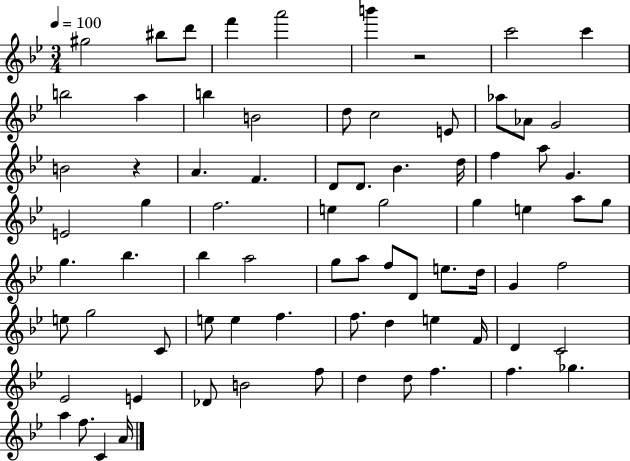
{
  \clef treble
  \numericTimeSignature
  \time 3/4
  \key bes \major
  \tempo 4 = 100
  gis''2 bis''8 d'''8 | f'''4 a'''2 | b'''4 r2 | c'''2 c'''4 | \break b''2 a''4 | b''4 b'2 | d''8 c''2 e'8 | aes''8 aes'8 g'2 | \break b'2 r4 | a'4. f'4. | d'8 d'8. bes'4. d''16 | f''4 a''8 g'4. | \break e'2 g''4 | f''2. | e''4 g''2 | g''4 e''4 a''8 g''8 | \break g''4. bes''4. | bes''4 a''2 | g''8 a''8 f''8 d'8 e''8. d''16 | g'4 f''2 | \break e''8 g''2 c'8 | e''8 e''4 f''4. | f''8. d''4 e''4 f'16 | d'4 c'2 | \break ees'2 e'4 | des'8 b'2 f''8 | d''4 d''8 f''4. | f''4. ges''4. | \break a''4 f''8. c'4 a'16 | \bar "|."
}